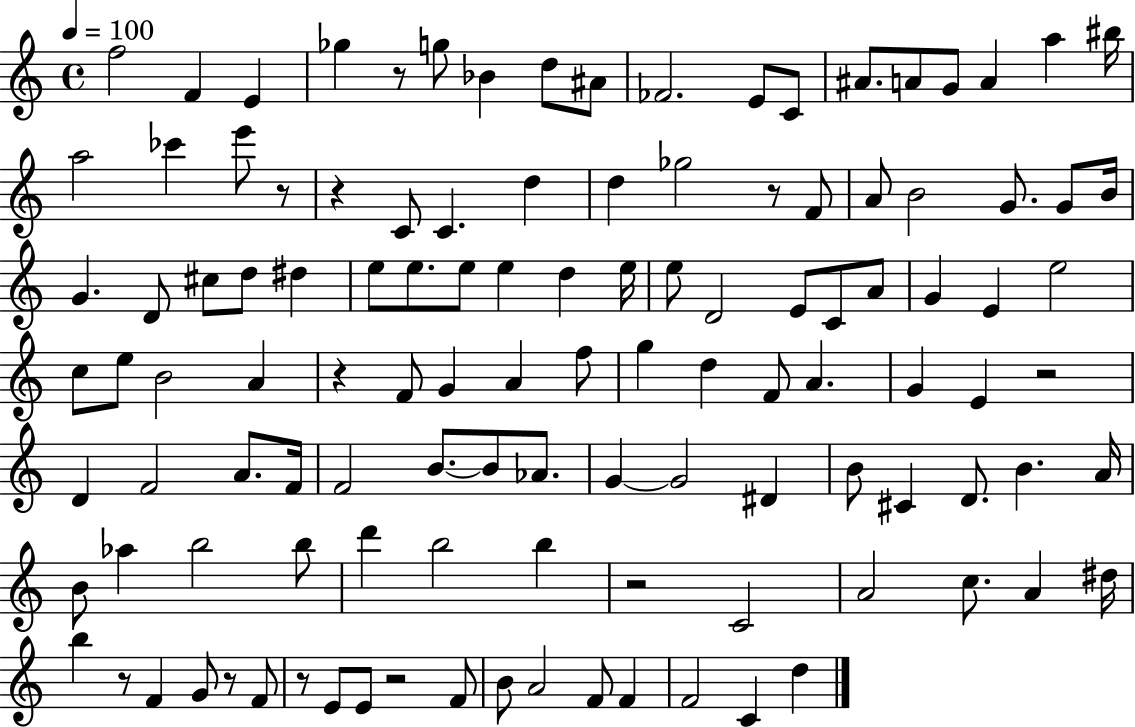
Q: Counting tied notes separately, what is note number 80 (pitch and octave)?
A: A4